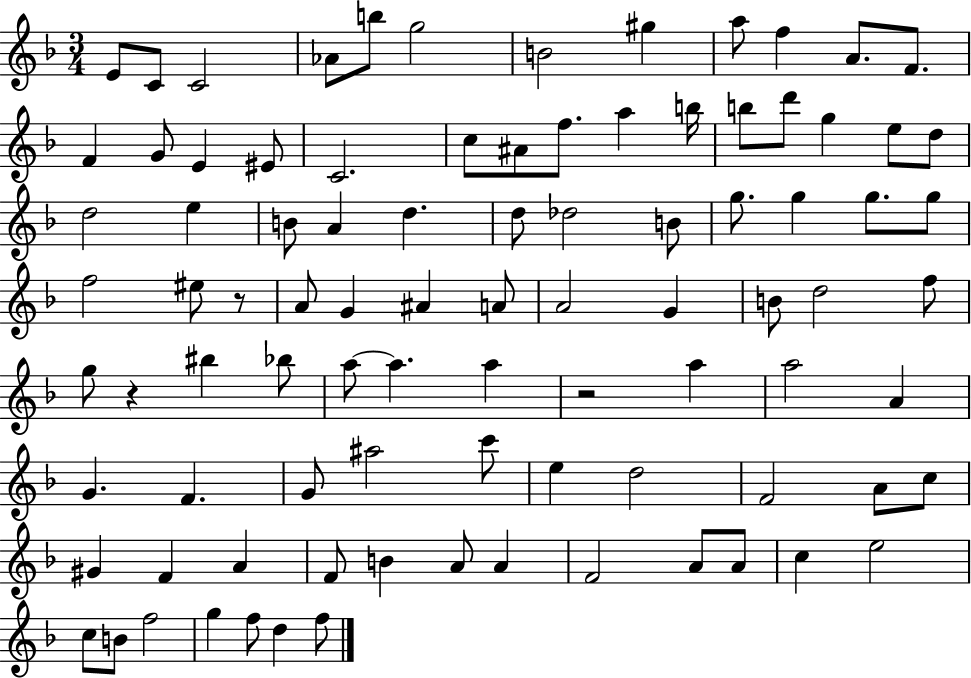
E4/e C4/e C4/h Ab4/e B5/e G5/h B4/h G#5/q A5/e F5/q A4/e. F4/e. F4/q G4/e E4/q E#4/e C4/h. C5/e A#4/e F5/e. A5/q B5/s B5/e D6/e G5/q E5/e D5/e D5/h E5/q B4/e A4/q D5/q. D5/e Db5/h B4/e G5/e. G5/q G5/e. G5/e F5/h E#5/e R/e A4/e G4/q A#4/q A4/e A4/h G4/q B4/e D5/h F5/e G5/e R/q B#5/q Bb5/e A5/e A5/q. A5/q R/h A5/q A5/h A4/q G4/q. F4/q. G4/e A#5/h C6/e E5/q D5/h F4/h A4/e C5/e G#4/q F4/q A4/q F4/e B4/q A4/e A4/q F4/h A4/e A4/e C5/q E5/h C5/e B4/e F5/h G5/q F5/e D5/q F5/e